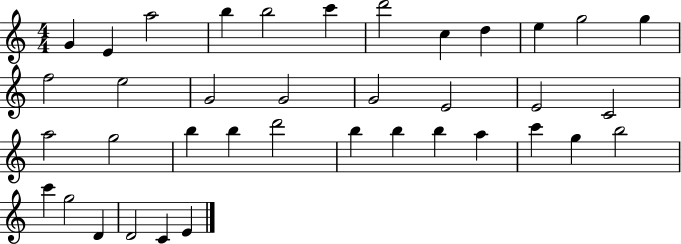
X:1
T:
M:4/4
L:1/8
K:C
G2 E2 a4 | b2 b4 c'2 | d'4 c2 d2 | e2 g4 g2 |
f4 e4 | G4 G4 | G4 E4 | E4 C4 |
a4 g4 | b2 b2 d'4 | b2 b2 b2 a2 | c'2 g2 b4 |
c'2 g4 D2 | D4 C2 E2 |]